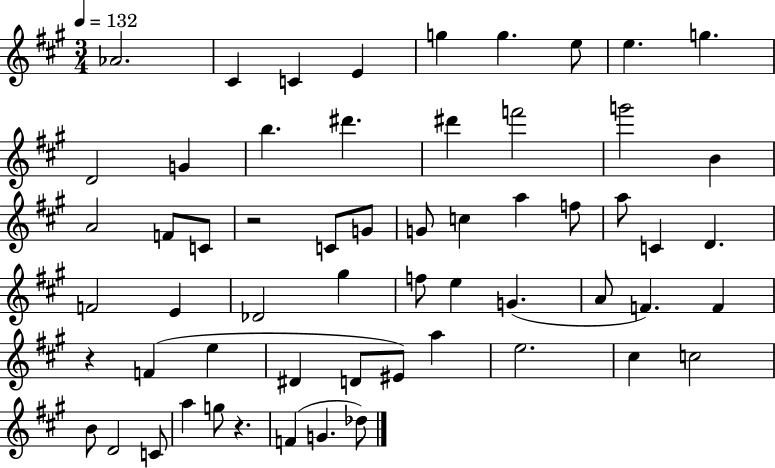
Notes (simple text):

Ab4/h. C#4/q C4/q E4/q G5/q G5/q. E5/e E5/q. G5/q. D4/h G4/q B5/q. D#6/q. D#6/q F6/h G6/h B4/q A4/h F4/e C4/e R/h C4/e G4/e G4/e C5/q A5/q F5/e A5/e C4/q D4/q. F4/h E4/q Db4/h G#5/q F5/e E5/q G4/q. A4/e F4/q. F4/q R/q F4/q E5/q D#4/q D4/e E#4/e A5/q E5/h. C#5/q C5/h B4/e D4/h C4/e A5/q G5/e R/q. F4/q G4/q. Db5/e